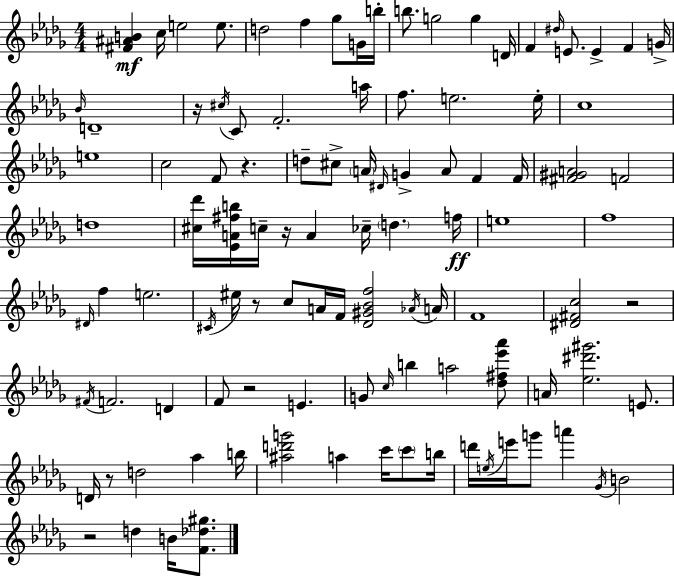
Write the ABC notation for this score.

X:1
T:
M:4/4
L:1/8
K:Bbm
!mf![^F^A=B]2 c/2 =e4 =e3/2 | =d4 f2 g =G/2 .=b/2 | =b3/2 =g4 =g2 =D/2 | F2 {^d/2} =E3/2 !accent!=E2 F2 !accent!=G/2 |
{B/2} !tenuto!=D8 | z/2 {/^c/2} =C .F6 =a/2 | f3/2 =e6 .=e/2 | c8 |
=e8 | c4 F z3 | !tenuto!=d !accent!^c =A/2 {^D/2} !accent!=G2 =A F2 F/2 | [^F^G=A]4 =F4 |
=d8 | [^cd']/2 [E=A^f=b]/2 !tenuto!=c/2 z/2 =A2 !tenuto!_c/2 =d3 !ff!=f/2 | =e8 | f8 |
{^D/2} f2 =e6 | {/^C/2} ^e/2 z =c =A/2 F/2 [D^GBf]4 {/_A/2} =A/2 | F8 | [^D^Fc]4 z4 |
{/^F/2} =F6 =D2 | F z4 =E3 | =G {c/2} =b2 =a4 [d^fe'_a'] | =A/2 [e^d'^g']6 =E3/2 |
=D/2 z =d4 a2 =b/2 | [^a=d'=g']4 =a2 c'/2 c' =b/2 | =d'/2 {/=e/2} =e'/2 =g' =a'2 {/_G/2} =B4 | z4 =d2 =B/2 [F_d^g]3/2 |]